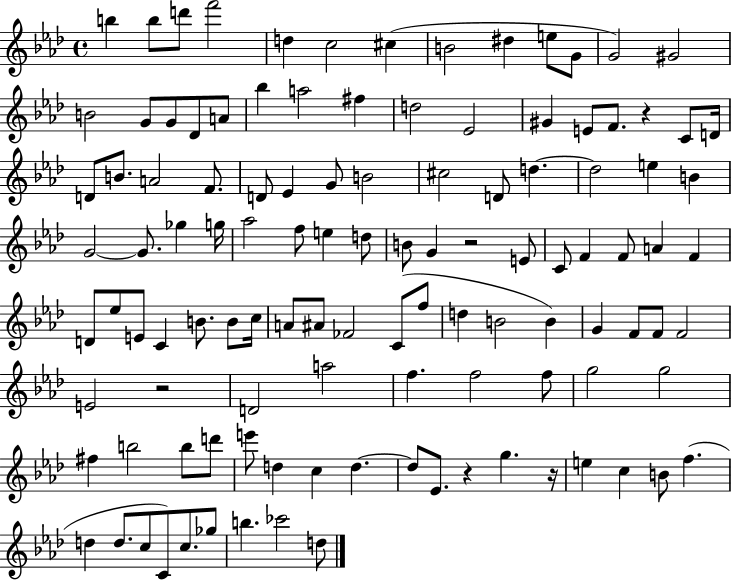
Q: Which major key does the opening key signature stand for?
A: Ab major